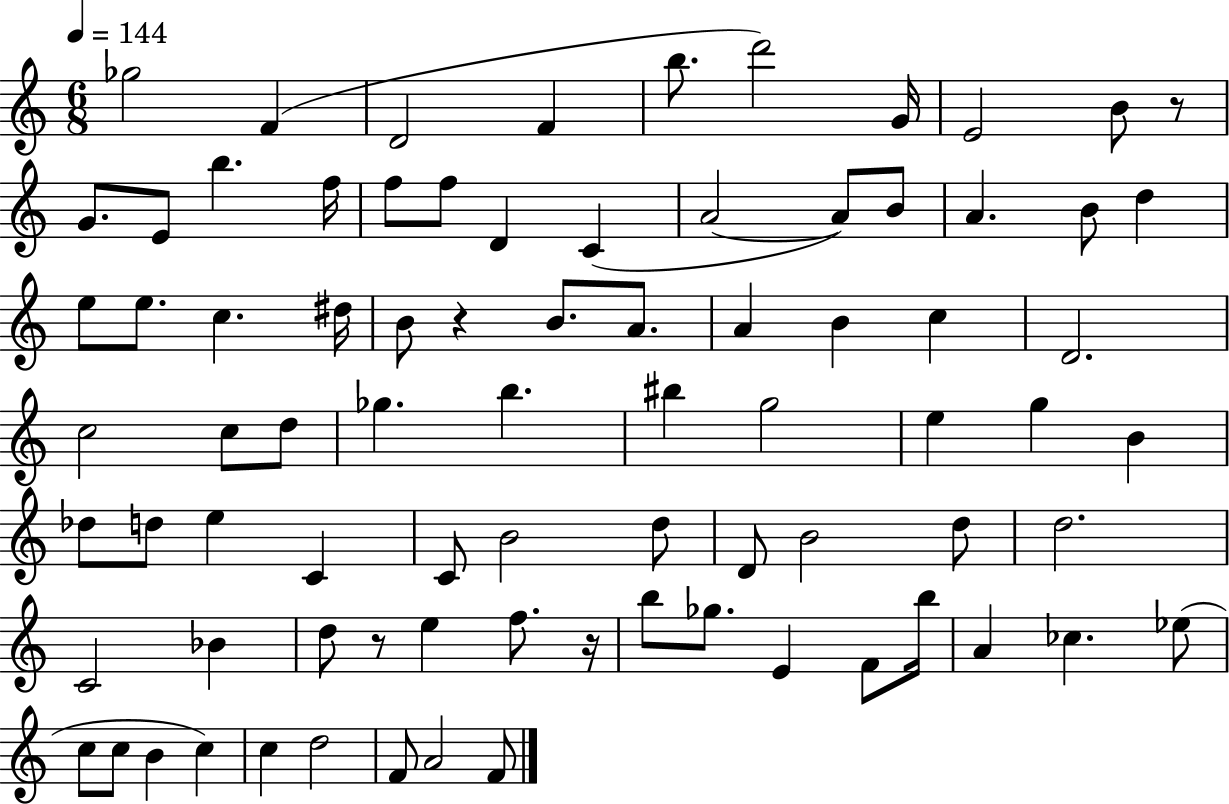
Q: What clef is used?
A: treble